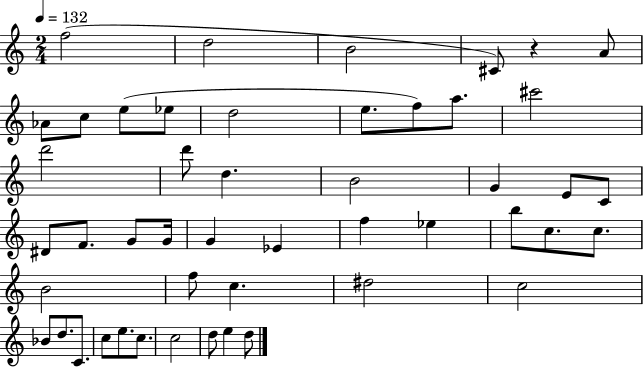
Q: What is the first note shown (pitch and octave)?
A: F5